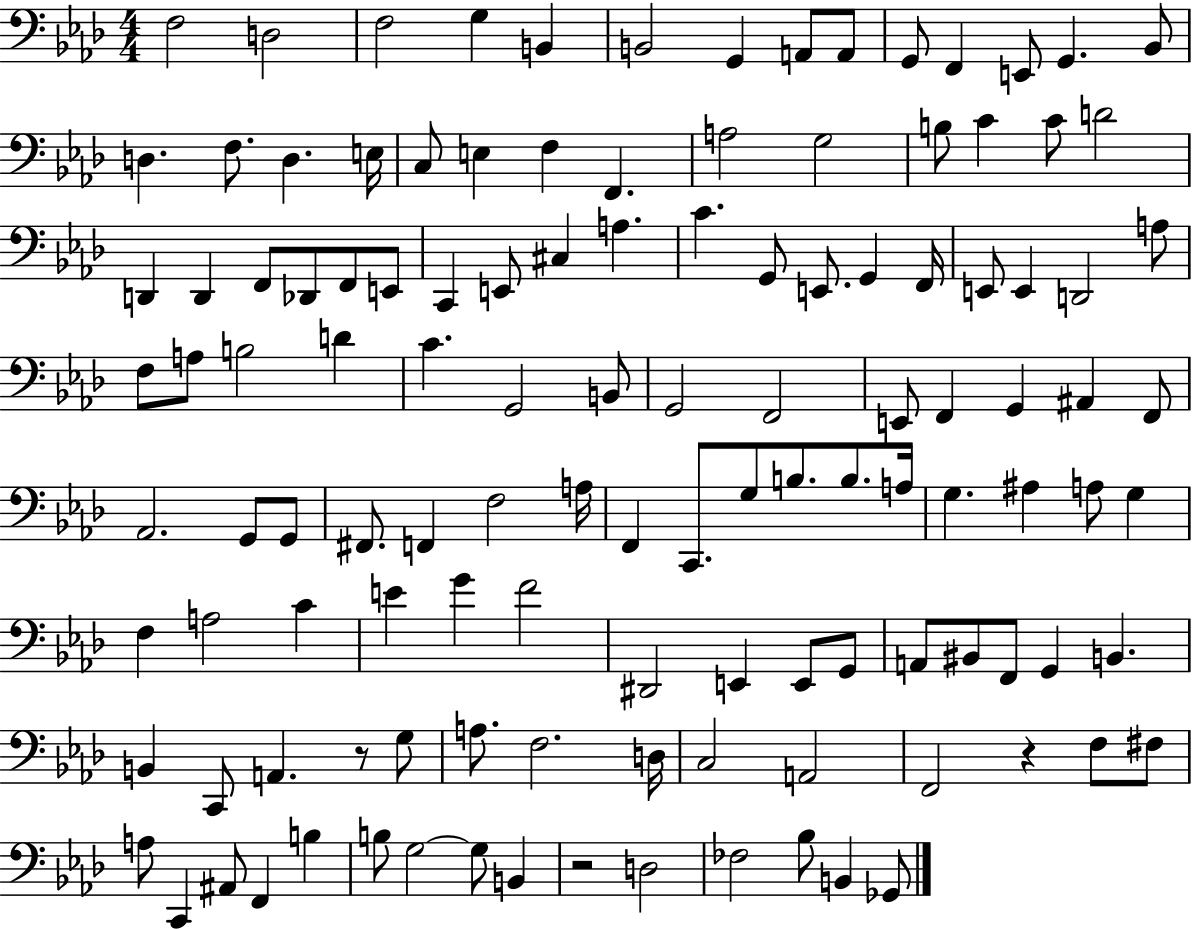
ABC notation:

X:1
T:
M:4/4
L:1/8
K:Ab clef=bass
F,4 =D,4 | F,4 G,2 =B,,2 | =B,,4 G,,2 =A,, =A,, | G,, F,,2 =E,, G,,3 B,, |
=D,3 F,3/2 =D,3 =E,/2 | C, =E,2 F,2 F,,3 | =A,4 G,4 | =B, C2 C =D4 |
=D,,2 =D,,2 F,, _D,, F,, =E,, | C,,2 =E,, ^C,2 =A,3 | C3 G,, =E,,3/2 G,,2 F,,/2 | =E,, =E,,2 =D,,4 =A, |
F, =A, =B,4 =D2 | C3 G,,4 =B,, | G,,4 F,,4 | =E,, F,,2 G,,2 ^A,,2 F,, |
A,,6 G,, G,, | ^F,,3/2 =F,,2 =F,4 =A,/2 | F,,2 C,,3/2 G, =B,3/2 =B,3/2 =A,/2 | G,3 ^A,2 =A, G,2 |
F,2 =A,4 C2 | =E2 G2 F4 | ^D,,4 =E,,2 =E,, G,, | =A,, ^B,, F,, G,,2 =B,,3 |
=B,,2 C,, =A,,3 z G, | =A,3/2 F,6 =D,/2 | C,4 =A,,4 | F,,4 z2 F, ^F, |
=A, C,,2 ^A,, F,,2 =B,2 | =B, G,4- G, =B,,2 | z4 =D,4 | _F,4 B, =B,,2 _G,, |]